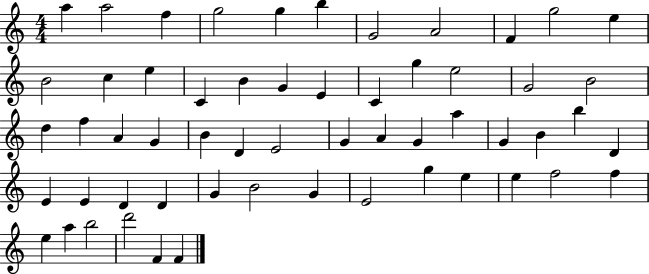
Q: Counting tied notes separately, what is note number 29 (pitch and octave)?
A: D4